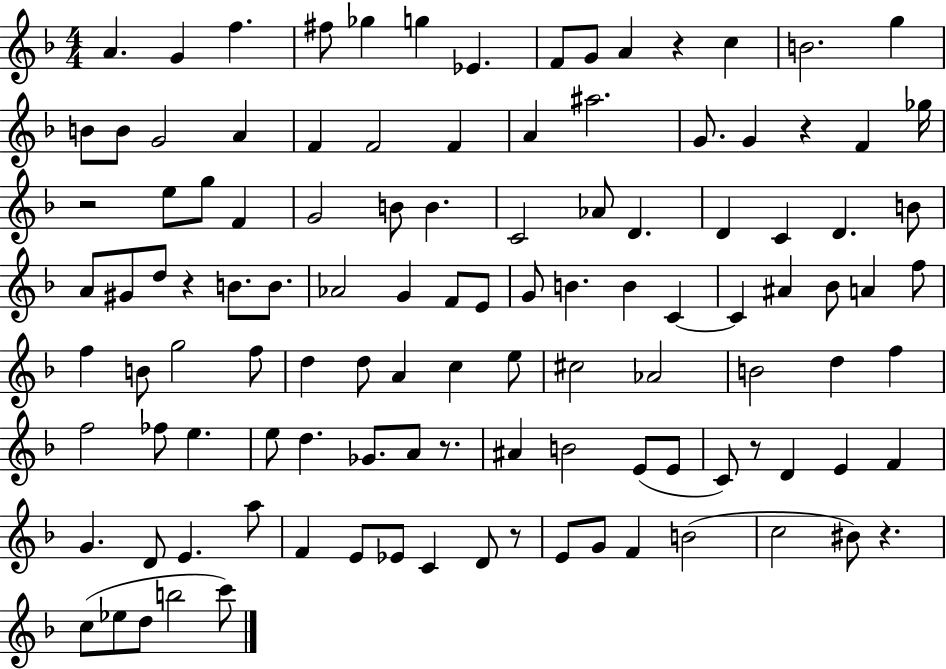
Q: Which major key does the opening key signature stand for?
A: F major